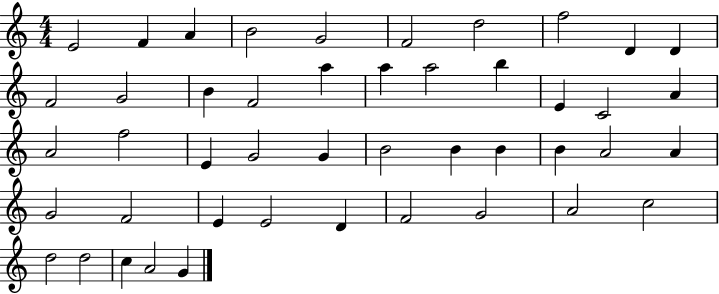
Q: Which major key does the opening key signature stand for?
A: C major